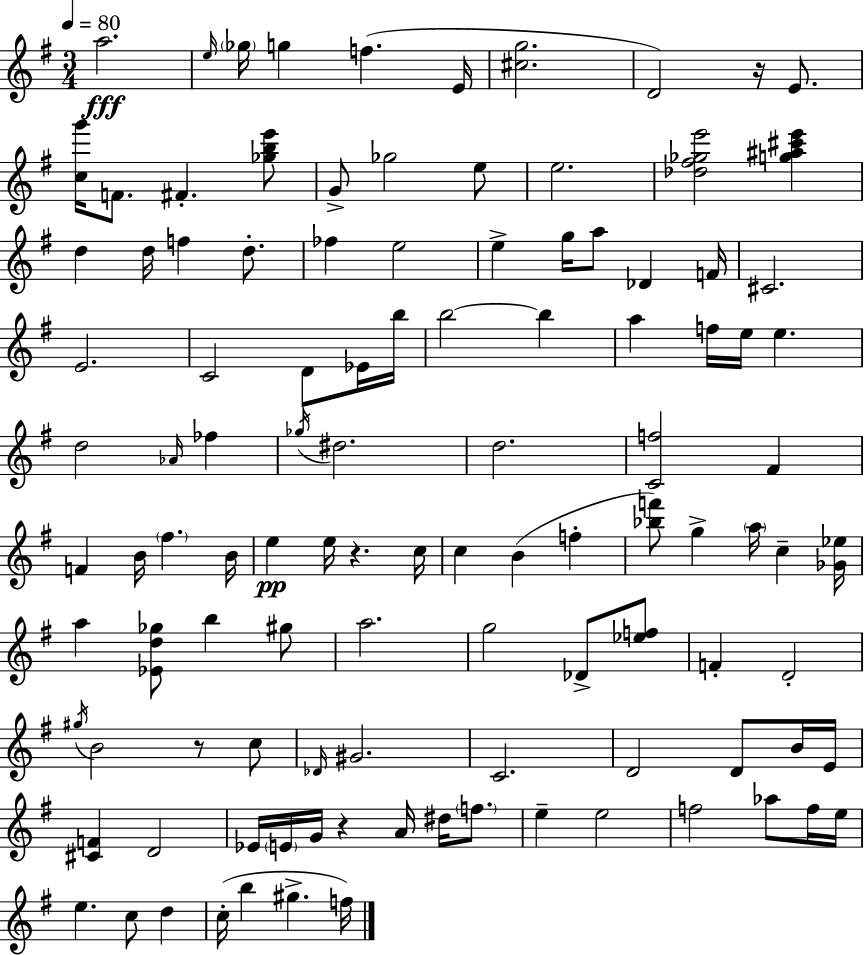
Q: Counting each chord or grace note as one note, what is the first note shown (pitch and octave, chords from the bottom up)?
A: A5